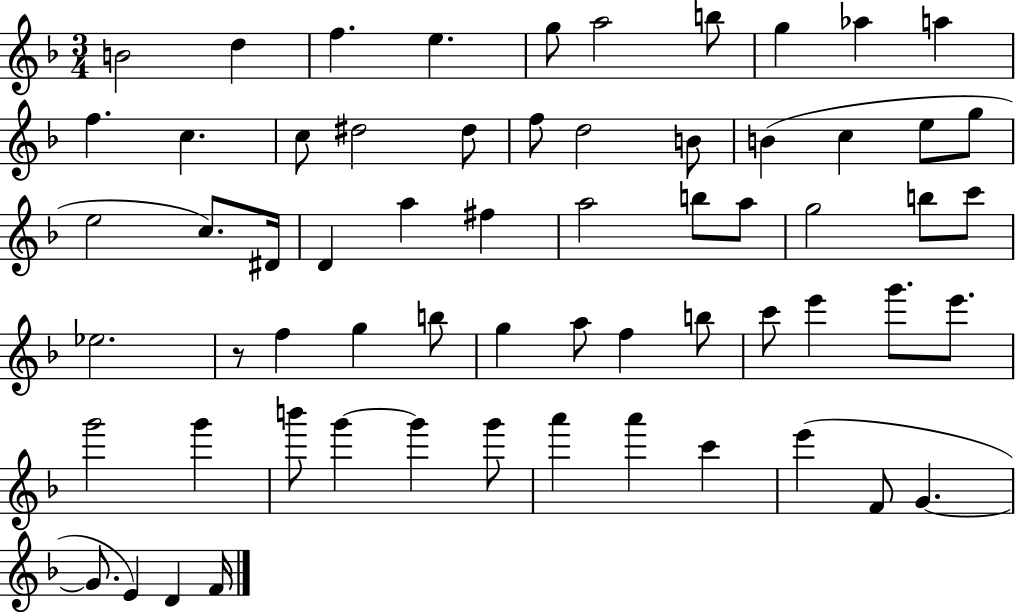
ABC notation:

X:1
T:
M:3/4
L:1/8
K:F
=B4 d2 | f3 e3 | g a4 =b | g2 _a2 =a2 |
f3 c3 | c ^d4 ^d | f d4 =B | (=B2 c2 e g |
e4 c3/2) ^D/2 | D2 a2 ^f2 | a4 =b a | g4 =b c' |
_e6 | z f2 g2 =b | g2 a f2 =b | c' e'2 g'3/2 e'3/2 |
g'4 g'2 | =b' g'2- g'2 g' | a'2 a'2 c'2 | (e'2 F G3- |
G3/2 E2) D2 F/2 |]